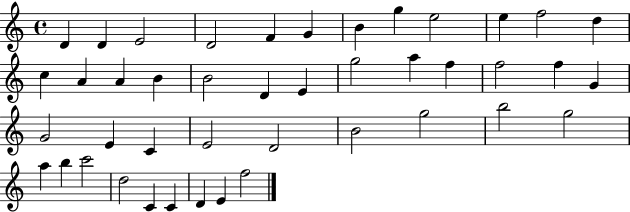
D4/q D4/q E4/h D4/h F4/q G4/q B4/q G5/q E5/h E5/q F5/h D5/q C5/q A4/q A4/q B4/q B4/h D4/q E4/q G5/h A5/q F5/q F5/h F5/q G4/q G4/h E4/q C4/q E4/h D4/h B4/h G5/h B5/h G5/h A5/q B5/q C6/h D5/h C4/q C4/q D4/q E4/q F5/h